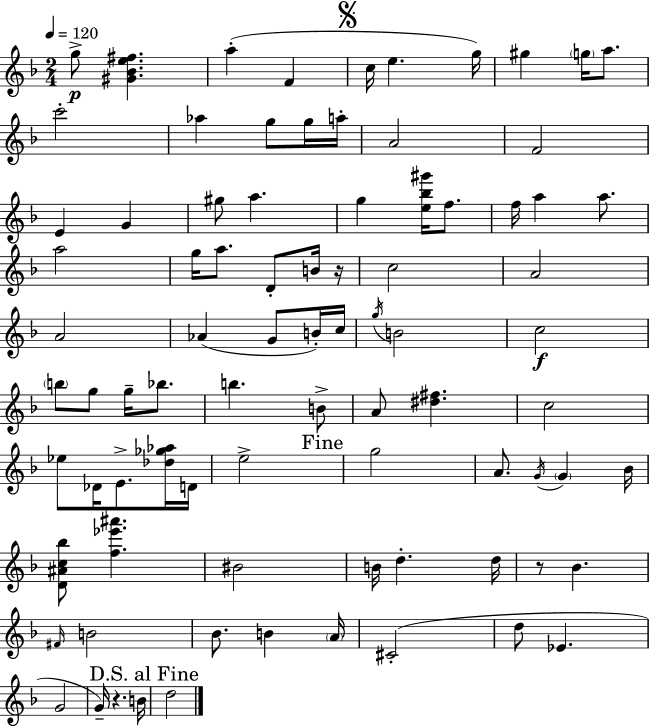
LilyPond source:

{
  \clef treble
  \numericTimeSignature
  \time 2/4
  \key d \minor
  \tempo 4 = 120
  g''8->\p <gis' bes' e'' fis''>4. | a''4-.( f'4 | \mark \markup { \musicglyph "scripts.segno" } c''16 e''4. g''16) | gis''4 \parenthesize g''16 a''8. | \break c'''2-. | aes''4 g''8 g''16 a''16-. | a'2 | f'2 | \break e'4 g'4 | gis''8 a''4. | g''4 <e'' bes'' gis'''>16 f''8. | f''16 a''4 a''8. | \break a''2 | g''16 a''8. d'8-. b'16 r16 | c''2 | a'2 | \break a'2 | aes'4( g'8 b'16-.) c''16 | \acciaccatura { g''16 } b'2 | c''2\f | \break \parenthesize b''8 g''8 g''16-- bes''8. | b''4. b'8-> | a'8 <dis'' fis''>4. | c''2 | \break ees''8 des'16 e'8.-> <des'' ges'' aes''>16 d'16 | e''2-> | \once \override Score.RehearsalMark.break-visibility = #begin-of-line-invisible \once \override Score.RehearsalMark.self-alignment-X = #RIGHT \mark "Fine" g''2 | a'8. \acciaccatura { g'16 } \parenthesize g'4 bes'16 | \break <d' ais' c'' bes''>8 <f'' ees''' ais'''>4. | bis'2 | b'16 d''4.-. d''16 | r8 bes'4. | \break \grace { fis'16 } b'2 | bes'8. b'4 \parenthesize a'16 | cis'2-.( | d''8 ees'4. | \break g'2 | g'16--) r4. b'16 | d''2 | \once \override Score.RehearsalMark.break-visibility = #begin-of-line-invisible \once \override Score.RehearsalMark.self-alignment-X = #RIGHT \mark "D.S. al Fine" \bar "|."
}